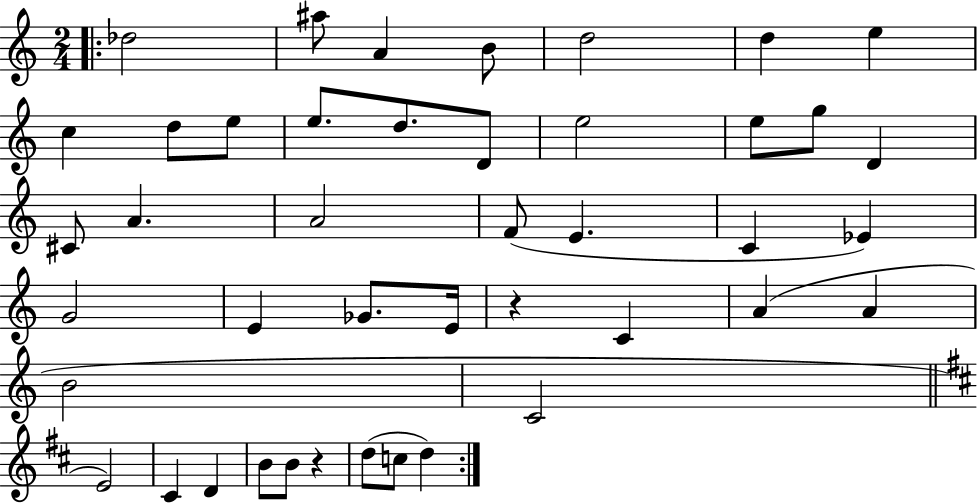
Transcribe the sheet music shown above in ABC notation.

X:1
T:
M:2/4
L:1/8
K:C
|: _d4 | ^a =A2 B | d4 | d2 e2 |
c2 d e | e3/2 d3/2 D | e4 | e g D2 |
^C A3 | A4 | (F E3 | C2 _E2) |
G4 | E2 _G3/2 E/2 | z2 C2 | (A2 A2 |
B4 | C4 ||
K:D
E4) | C2 D2 | B B z2 | (d =c d2) :|